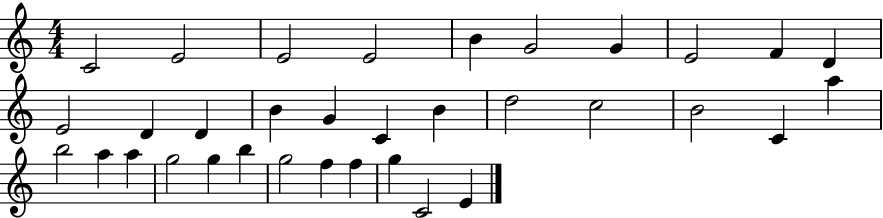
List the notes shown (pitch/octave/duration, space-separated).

C4/h E4/h E4/h E4/h B4/q G4/h G4/q E4/h F4/q D4/q E4/h D4/q D4/q B4/q G4/q C4/q B4/q D5/h C5/h B4/h C4/q A5/q B5/h A5/q A5/q G5/h G5/q B5/q G5/h F5/q F5/q G5/q C4/h E4/q